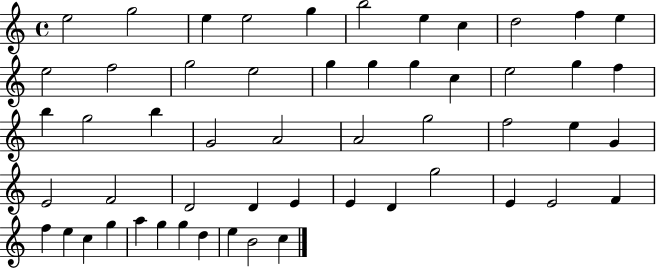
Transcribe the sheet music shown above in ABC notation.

X:1
T:
M:C
L:1/8
K:C
e4 g4 | e2 e4 g2 | b4 e2 c2 | d4 f2 e2 |
e4 f4 | g4 e4 | g2 g2 g2 c2 | e4 g2 f2 |
b2 g4 b2 | G4 A4 | A4 g4 | f4 e2 G2 |
E4 F4 | D4 D2 E2 | E2 D2 g4 | E2 E4 F2 |
f2 e2 c2 g2 | a2 g2 g2 d2 | e2 B4 c2 |]